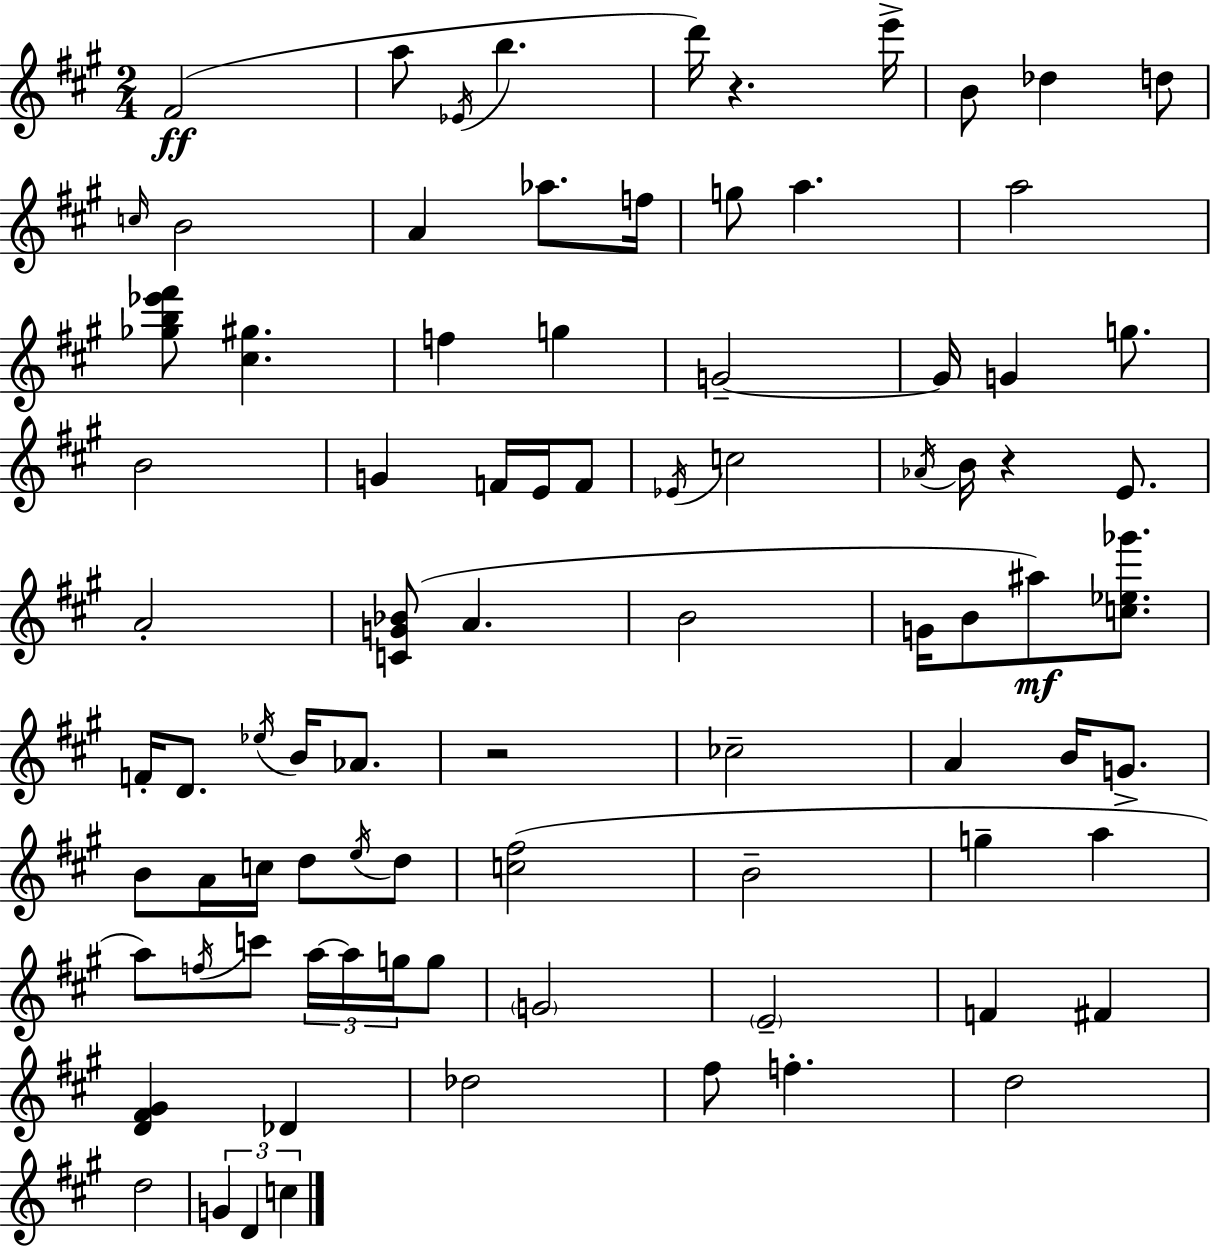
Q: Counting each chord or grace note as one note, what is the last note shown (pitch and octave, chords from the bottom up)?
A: C5